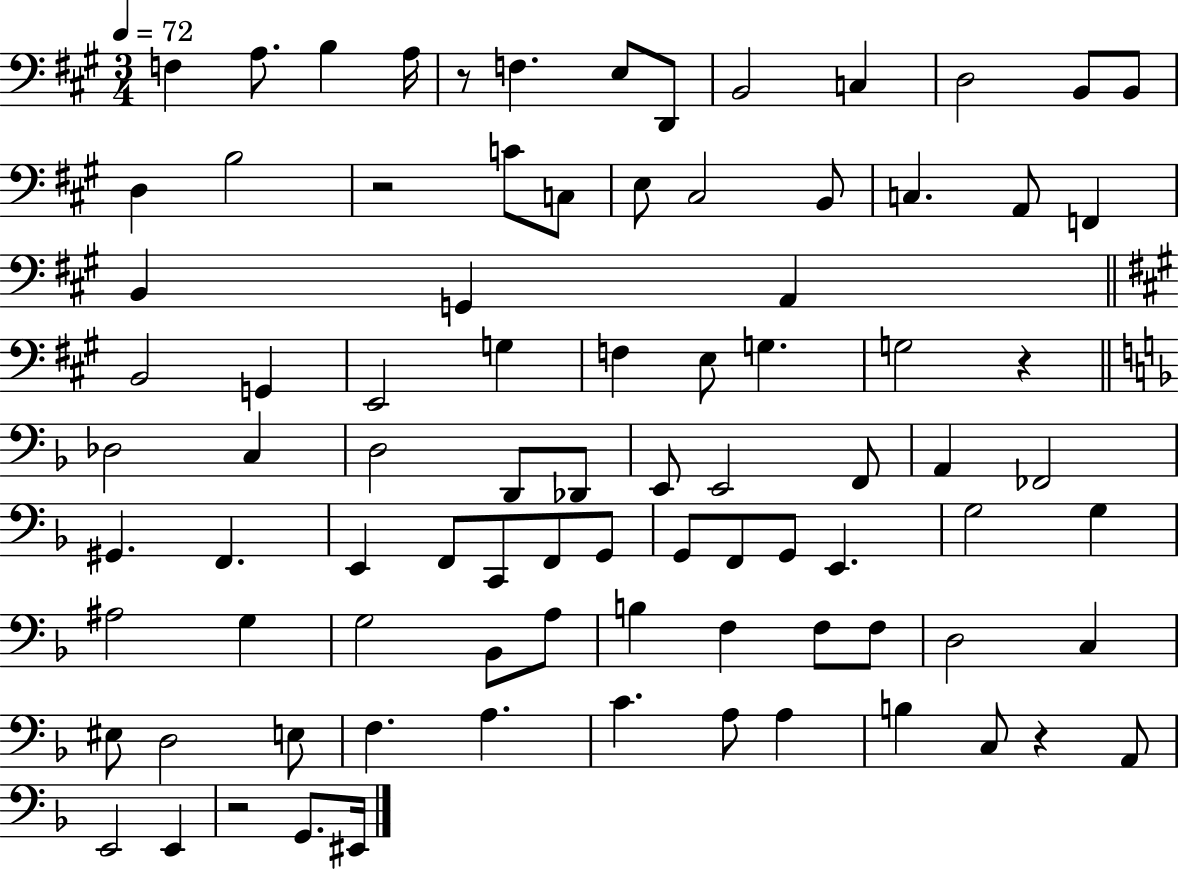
X:1
T:
M:3/4
L:1/8
Q:1/4=72
K:A clef=bass
=F,2 A,3/2 B,2 A,/2 | z =F,3 E, D,, | B,,4 =C,2 | D,4 B,, B,, |
D,2 B,4 | z4 =C =C, | E, C,4 B,, | =C,3 A,, =F,,2 |
B,,2 =G,,2 A,,2 ||
K:A clef=bass
B,,4 =G,,2 | E,,4 =G,2 | =F,2 E, =G,3 | =G,4 z2 ||
K:Dm clef=bass
_D,4 C,2 | D,4 D,, _D,, | E,, E,,4 F,, | A,,2 _F,,4 |
^G,,3 F,,3 | E,,2 F,, C,, F,, G,, | G,, F,, G,, E,,3 | G,4 G,2 |
^A,4 G,2 | G,4 B,, A, | =B,2 F,2 F, F, | D,4 C,2 |
^E, D,4 =E, | F,3 A,3 | C3 A, A,2 | =B,2 C, z2 A,, |
E,,4 E,,2 | z4 G,,3/2 ^E,,/2 |]